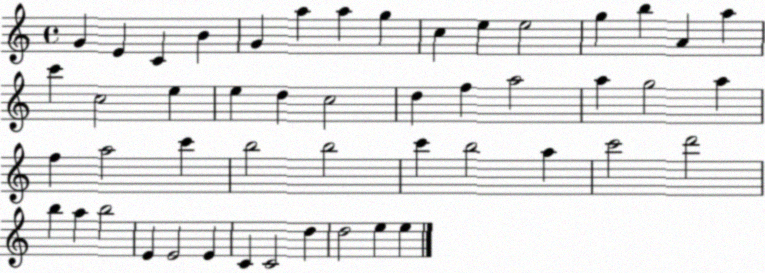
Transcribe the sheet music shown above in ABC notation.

X:1
T:
M:C
L:1/8
K:C
G2 E2 C2 B2 | G2 a2 a2 g2 | c2 e2 e4 | g2 b2 A2 a2 |
c'2 c4 e2 | e2 d2 c4 | d2 f2 a4 | a2 g4 a2 |
f2 a4 c'2 | b4 b4 | c'2 b4 a2 | c'4 d'4 |
b2 a2 b4 | E2 E4 E2 | C2 C4 d2 | d4 e2 e2 |]